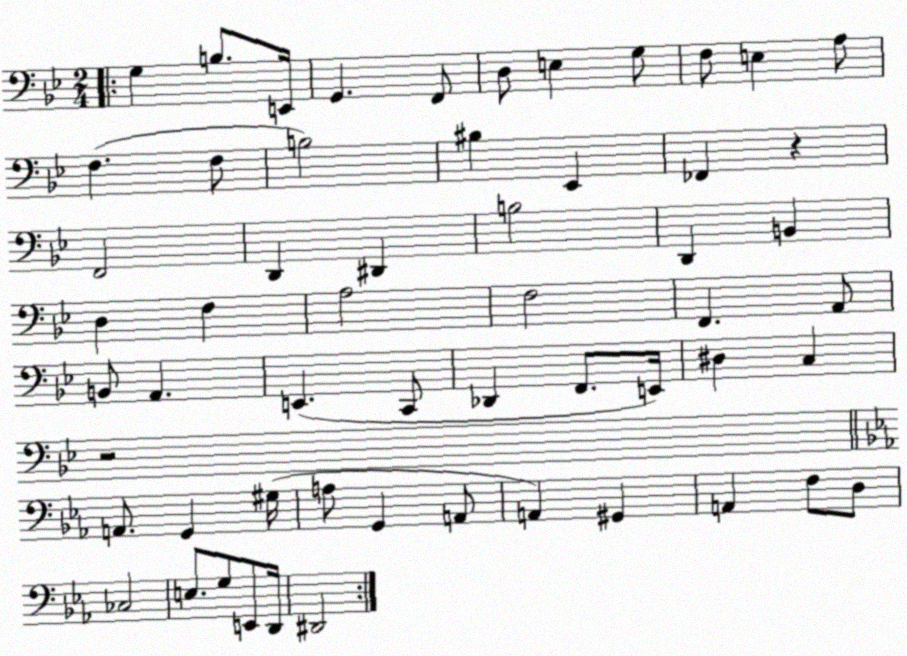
X:1
T:
M:2/4
L:1/8
K:Bb clef=bass
|: G,2 =B,3/2 =E,,/2 | G,,3 F,, | D, =E,2 G, | F, =E,2 A, |
(F,3 F, | =B,4) | ^B,2 E,,2 | _F,,2 z2 |
F,,4 | D,,2 ^D,,2 | =B,4 | D,,2 =B,,2 |
D,2 F,2 | A,4 | F,4 | F,,3 A,, |
=B,, A,,3 | (=E,,3 C,, | _D,,2 F,,3/2 =E,,/2) | ^D,2 C,2 |
z4 ||
K:Cm clef=bass
=A,,3/2 G,,2 (^G,/2 | =A, G,,2 =A,, | =A,,2) ^G,,2 | =A,,2 F, D, |
_C,4 | =E,3/2 G, =E,, D,,/2 | ^D,,4 :|